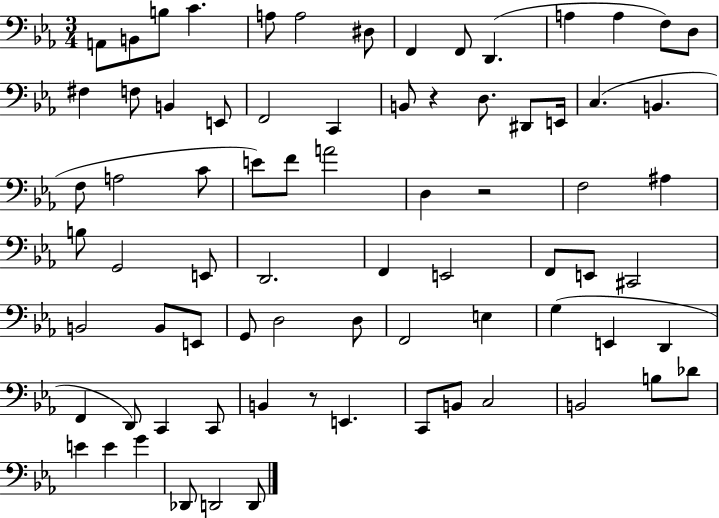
X:1
T:
M:3/4
L:1/8
K:Eb clef=bass
=A,, =B,, =B, C3 | =A, =A,4 ^D, | F,,2 F,, (D,,3 | =A,2 =A,2 F,) D, |
^F,2 =F, =B,,2 =E,, | F,,4 C,,2 | =B,, z2 D,3/2 ^D,, =E,,/2 | (C,3 =B,,3 |
F, =A,4 C | =E) F =A4 | D,2 z4 | F,4 ^A,2 |
=B, G,,4 =E,, | D,,6 | F,,2 =E,,4 | F,, =E,, ^C,,4 |
=B,,4 =B,, =E,, | G,, D,4 D, | F,,4 =E,2 | (G,2 =E,,2 D,,2 |
F,,2 D,,) C,,2 C,, | =B,,2 z =E,,3 | C,, =B,, C,4 | =B,,4 =B, _D |
=E2 =E2 G2 | _D,, =D,,4 =D,, |]